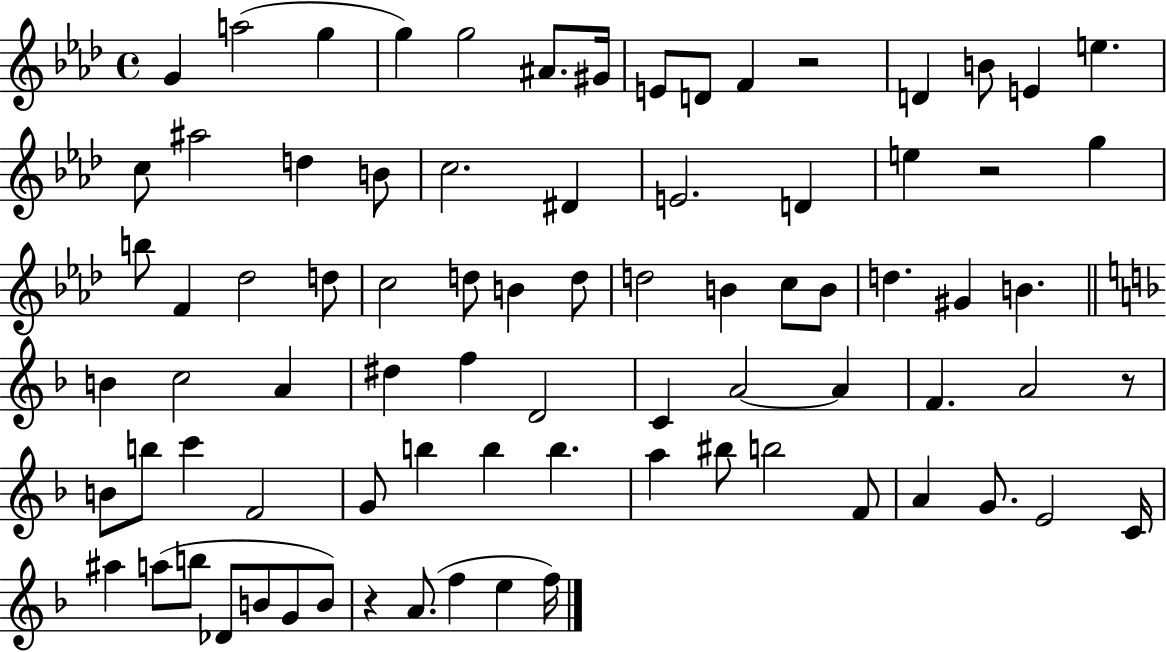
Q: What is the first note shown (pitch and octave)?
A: G4